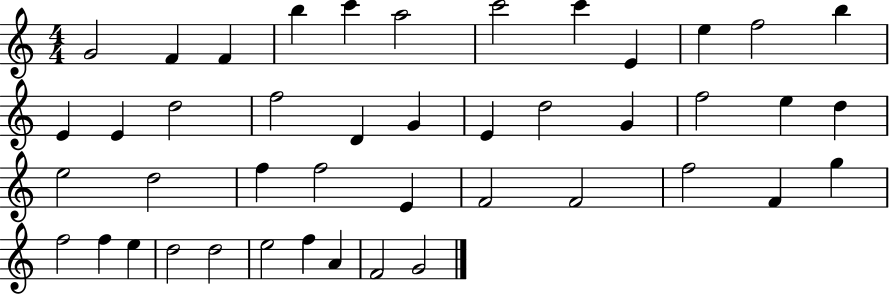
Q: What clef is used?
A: treble